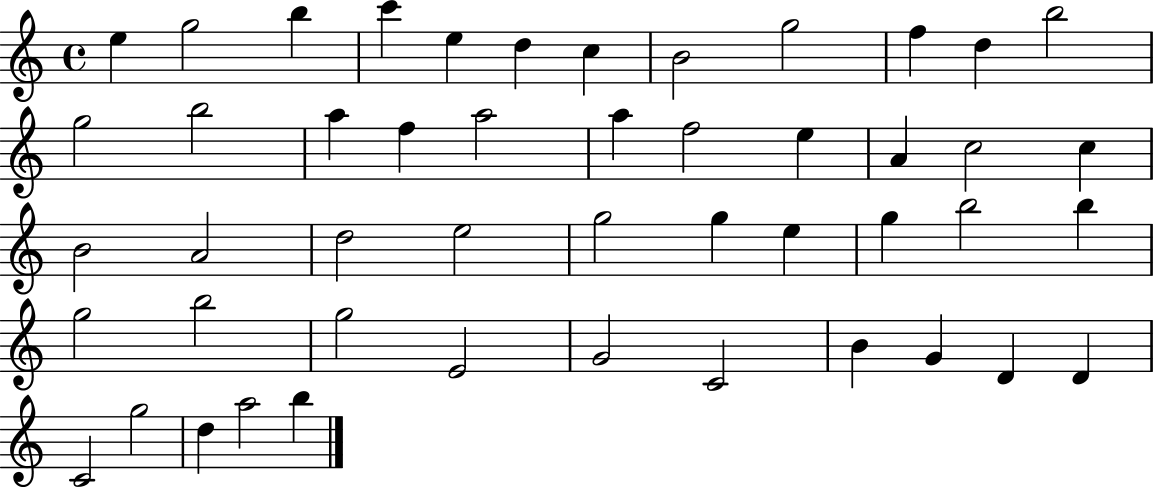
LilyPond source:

{
  \clef treble
  \time 4/4
  \defaultTimeSignature
  \key c \major
  e''4 g''2 b''4 | c'''4 e''4 d''4 c''4 | b'2 g''2 | f''4 d''4 b''2 | \break g''2 b''2 | a''4 f''4 a''2 | a''4 f''2 e''4 | a'4 c''2 c''4 | \break b'2 a'2 | d''2 e''2 | g''2 g''4 e''4 | g''4 b''2 b''4 | \break g''2 b''2 | g''2 e'2 | g'2 c'2 | b'4 g'4 d'4 d'4 | \break c'2 g''2 | d''4 a''2 b''4 | \bar "|."
}